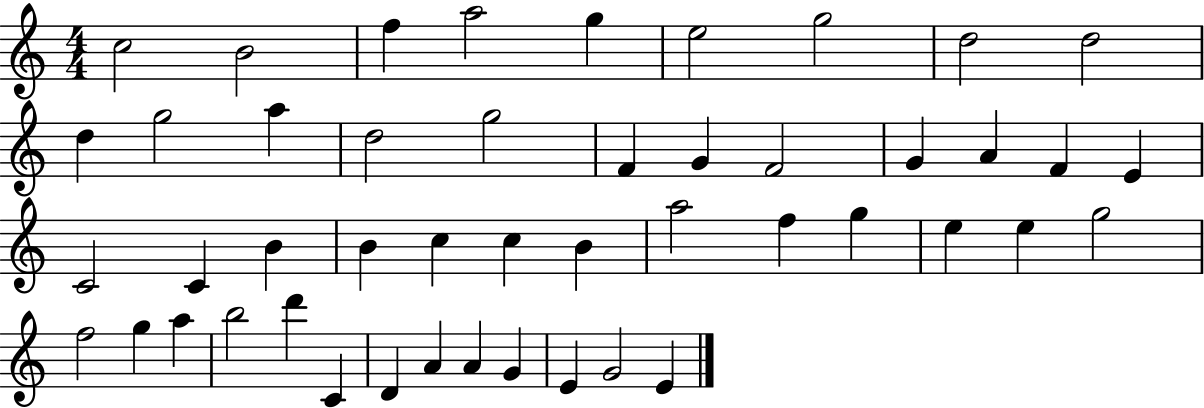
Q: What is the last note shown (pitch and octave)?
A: E4